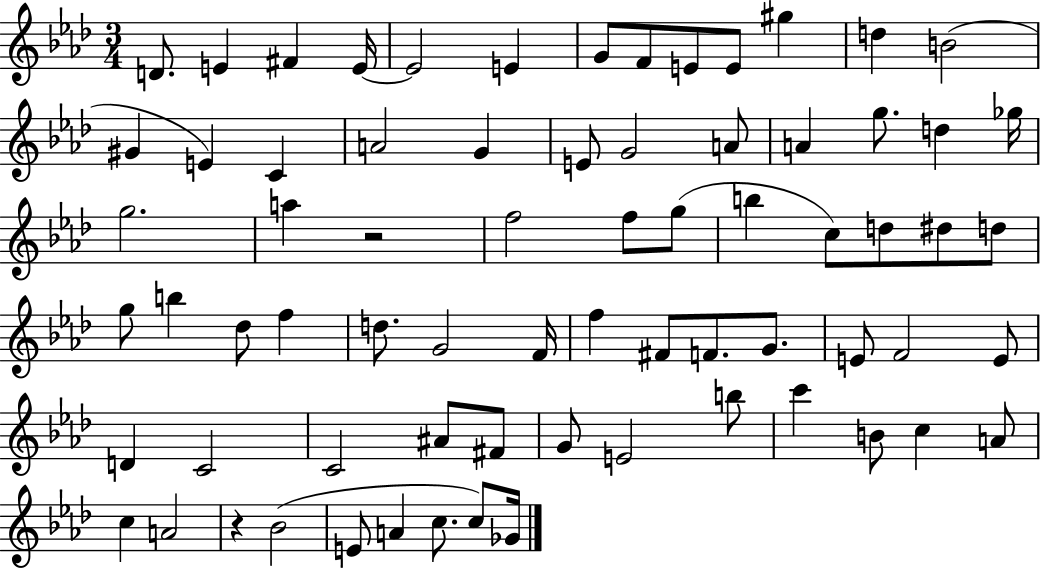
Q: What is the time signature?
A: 3/4